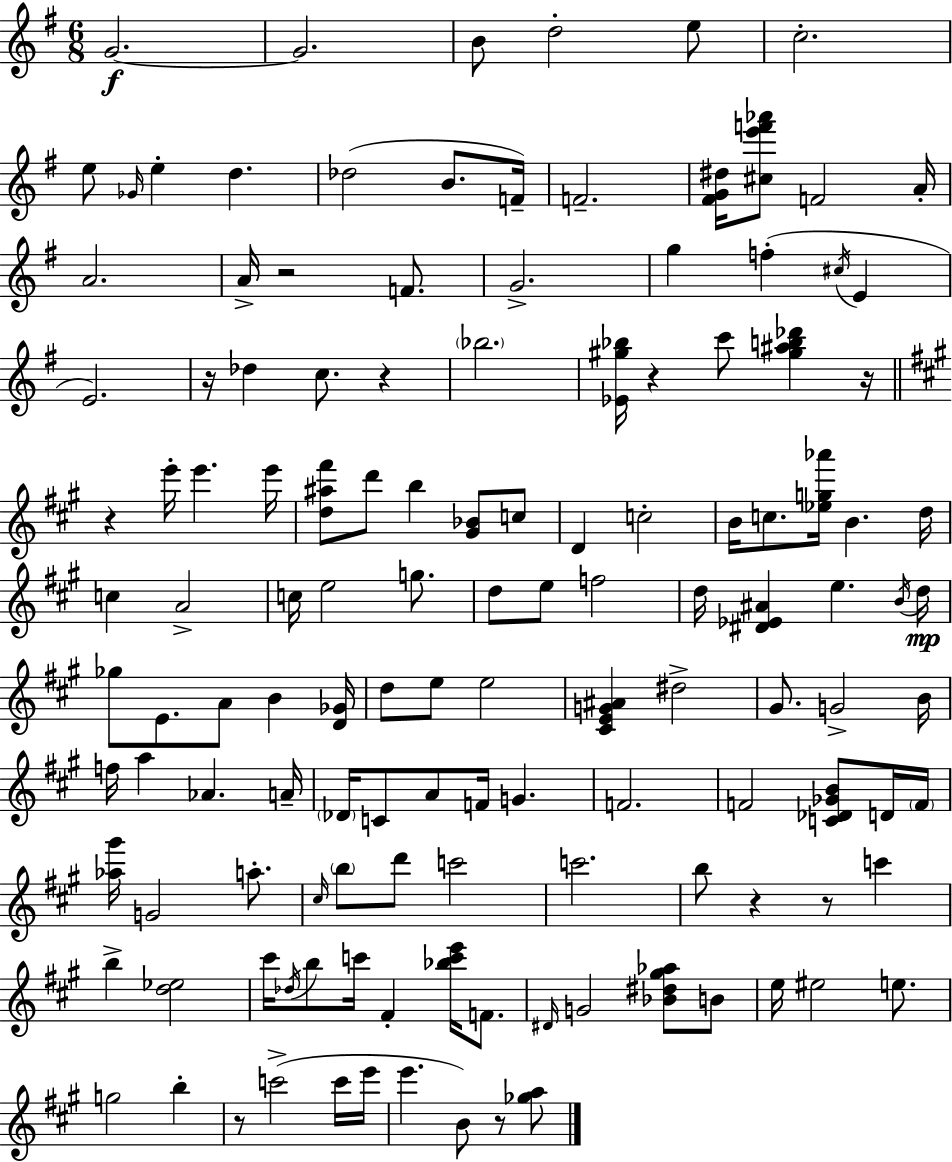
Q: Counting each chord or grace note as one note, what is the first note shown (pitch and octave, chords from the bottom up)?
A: G4